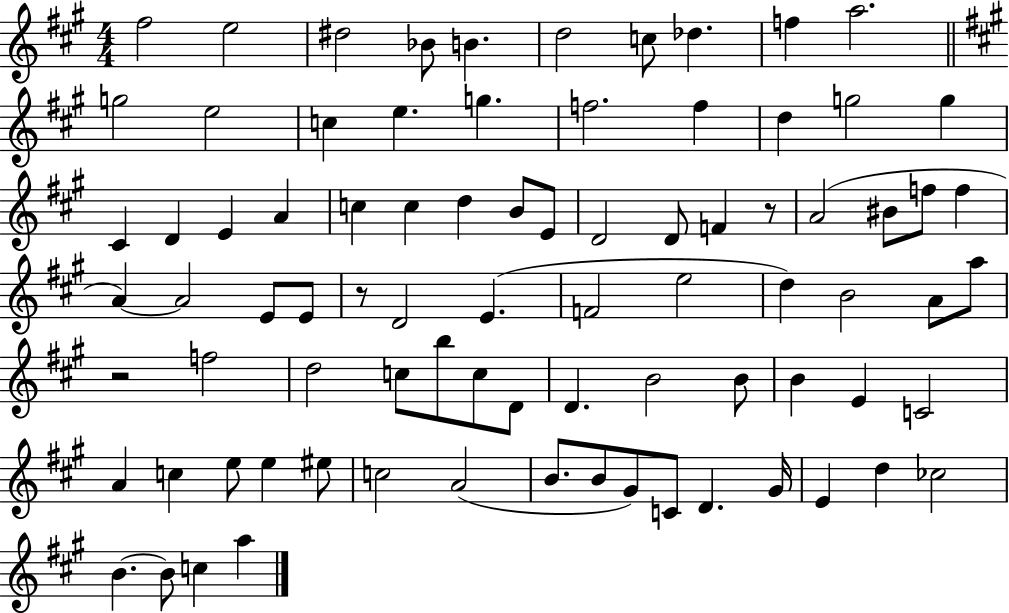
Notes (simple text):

F#5/h E5/h D#5/h Bb4/e B4/q. D5/h C5/e Db5/q. F5/q A5/h. G5/h E5/h C5/q E5/q. G5/q. F5/h. F5/q D5/q G5/h G5/q C#4/q D4/q E4/q A4/q C5/q C5/q D5/q B4/e E4/e D4/h D4/e F4/q R/e A4/h B#4/e F5/e F5/q A4/q A4/h E4/e E4/e R/e D4/h E4/q. F4/h E5/h D5/q B4/h A4/e A5/e R/h F5/h D5/h C5/e B5/e C5/e D4/e D4/q. B4/h B4/e B4/q E4/q C4/h A4/q C5/q E5/e E5/q E#5/e C5/h A4/h B4/e. B4/e G#4/e C4/e D4/q. G#4/s E4/q D5/q Cb5/h B4/q. B4/e C5/q A5/q